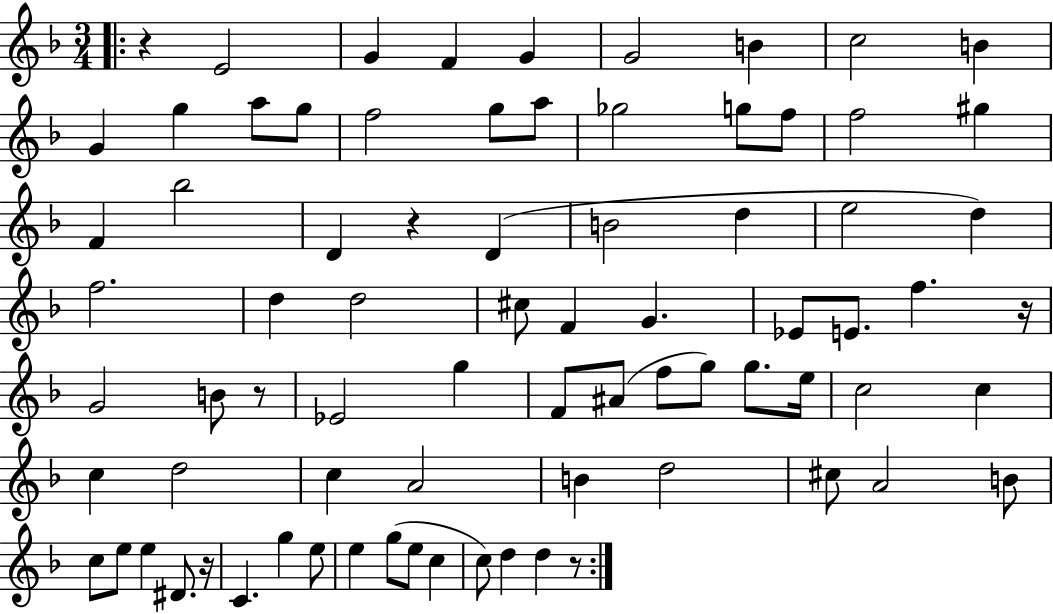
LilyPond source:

{
  \clef treble
  \numericTimeSignature
  \time 3/4
  \key f \major
  \repeat volta 2 { \bar ".|:" r4 e'2 | g'4 f'4 g'4 | g'2 b'4 | c''2 b'4 | \break g'4 g''4 a''8 g''8 | f''2 g''8 a''8 | ges''2 g''8 f''8 | f''2 gis''4 | \break f'4 bes''2 | d'4 r4 d'4( | b'2 d''4 | e''2 d''4) | \break f''2. | d''4 d''2 | cis''8 f'4 g'4. | ees'8 e'8. f''4. r16 | \break g'2 b'8 r8 | ees'2 g''4 | f'8 ais'8( f''8 g''8) g''8. e''16 | c''2 c''4 | \break c''4 d''2 | c''4 a'2 | b'4 d''2 | cis''8 a'2 b'8 | \break c''8 e''8 e''4 dis'8. r16 | c'4. g''4 e''8 | e''4 g''8( e''8 c''4 | c''8) d''4 d''4 r8 | \break }
}